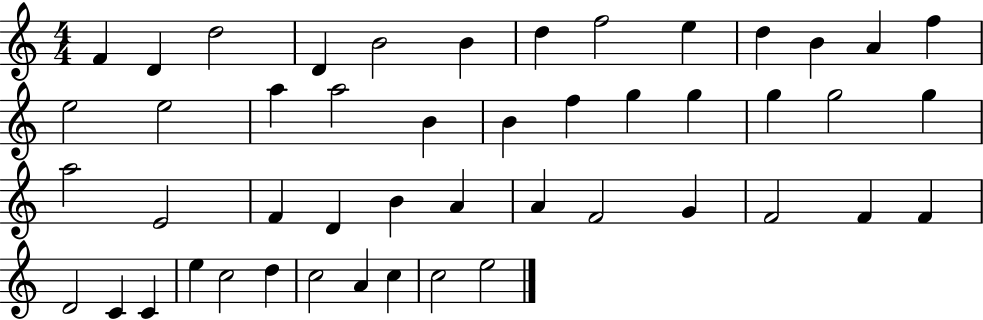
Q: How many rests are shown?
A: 0